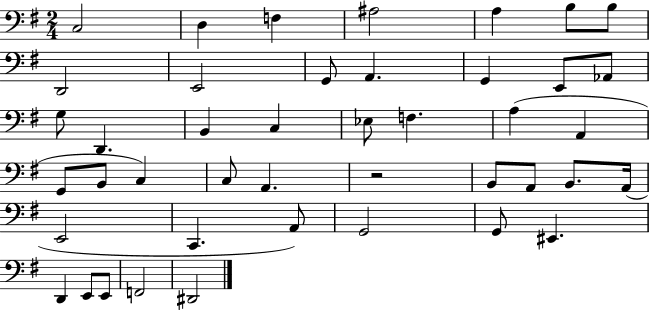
{
  \clef bass
  \numericTimeSignature
  \time 2/4
  \key g \major
  c2 | d4 f4 | ais2 | a4 b8 b8 | \break d,2 | e,2 | g,8 a,4. | g,4 e,8 aes,8 | \break g8 d,4. | b,4 c4 | ees8 f4. | a4( a,4 | \break g,8 b,8 c4) | c8 a,4. | r2 | b,8 a,8 b,8. a,16( | \break e,2 | c,4. a,8) | g,2 | g,8 eis,4. | \break d,4 e,8 e,8 | f,2 | dis,2 | \bar "|."
}